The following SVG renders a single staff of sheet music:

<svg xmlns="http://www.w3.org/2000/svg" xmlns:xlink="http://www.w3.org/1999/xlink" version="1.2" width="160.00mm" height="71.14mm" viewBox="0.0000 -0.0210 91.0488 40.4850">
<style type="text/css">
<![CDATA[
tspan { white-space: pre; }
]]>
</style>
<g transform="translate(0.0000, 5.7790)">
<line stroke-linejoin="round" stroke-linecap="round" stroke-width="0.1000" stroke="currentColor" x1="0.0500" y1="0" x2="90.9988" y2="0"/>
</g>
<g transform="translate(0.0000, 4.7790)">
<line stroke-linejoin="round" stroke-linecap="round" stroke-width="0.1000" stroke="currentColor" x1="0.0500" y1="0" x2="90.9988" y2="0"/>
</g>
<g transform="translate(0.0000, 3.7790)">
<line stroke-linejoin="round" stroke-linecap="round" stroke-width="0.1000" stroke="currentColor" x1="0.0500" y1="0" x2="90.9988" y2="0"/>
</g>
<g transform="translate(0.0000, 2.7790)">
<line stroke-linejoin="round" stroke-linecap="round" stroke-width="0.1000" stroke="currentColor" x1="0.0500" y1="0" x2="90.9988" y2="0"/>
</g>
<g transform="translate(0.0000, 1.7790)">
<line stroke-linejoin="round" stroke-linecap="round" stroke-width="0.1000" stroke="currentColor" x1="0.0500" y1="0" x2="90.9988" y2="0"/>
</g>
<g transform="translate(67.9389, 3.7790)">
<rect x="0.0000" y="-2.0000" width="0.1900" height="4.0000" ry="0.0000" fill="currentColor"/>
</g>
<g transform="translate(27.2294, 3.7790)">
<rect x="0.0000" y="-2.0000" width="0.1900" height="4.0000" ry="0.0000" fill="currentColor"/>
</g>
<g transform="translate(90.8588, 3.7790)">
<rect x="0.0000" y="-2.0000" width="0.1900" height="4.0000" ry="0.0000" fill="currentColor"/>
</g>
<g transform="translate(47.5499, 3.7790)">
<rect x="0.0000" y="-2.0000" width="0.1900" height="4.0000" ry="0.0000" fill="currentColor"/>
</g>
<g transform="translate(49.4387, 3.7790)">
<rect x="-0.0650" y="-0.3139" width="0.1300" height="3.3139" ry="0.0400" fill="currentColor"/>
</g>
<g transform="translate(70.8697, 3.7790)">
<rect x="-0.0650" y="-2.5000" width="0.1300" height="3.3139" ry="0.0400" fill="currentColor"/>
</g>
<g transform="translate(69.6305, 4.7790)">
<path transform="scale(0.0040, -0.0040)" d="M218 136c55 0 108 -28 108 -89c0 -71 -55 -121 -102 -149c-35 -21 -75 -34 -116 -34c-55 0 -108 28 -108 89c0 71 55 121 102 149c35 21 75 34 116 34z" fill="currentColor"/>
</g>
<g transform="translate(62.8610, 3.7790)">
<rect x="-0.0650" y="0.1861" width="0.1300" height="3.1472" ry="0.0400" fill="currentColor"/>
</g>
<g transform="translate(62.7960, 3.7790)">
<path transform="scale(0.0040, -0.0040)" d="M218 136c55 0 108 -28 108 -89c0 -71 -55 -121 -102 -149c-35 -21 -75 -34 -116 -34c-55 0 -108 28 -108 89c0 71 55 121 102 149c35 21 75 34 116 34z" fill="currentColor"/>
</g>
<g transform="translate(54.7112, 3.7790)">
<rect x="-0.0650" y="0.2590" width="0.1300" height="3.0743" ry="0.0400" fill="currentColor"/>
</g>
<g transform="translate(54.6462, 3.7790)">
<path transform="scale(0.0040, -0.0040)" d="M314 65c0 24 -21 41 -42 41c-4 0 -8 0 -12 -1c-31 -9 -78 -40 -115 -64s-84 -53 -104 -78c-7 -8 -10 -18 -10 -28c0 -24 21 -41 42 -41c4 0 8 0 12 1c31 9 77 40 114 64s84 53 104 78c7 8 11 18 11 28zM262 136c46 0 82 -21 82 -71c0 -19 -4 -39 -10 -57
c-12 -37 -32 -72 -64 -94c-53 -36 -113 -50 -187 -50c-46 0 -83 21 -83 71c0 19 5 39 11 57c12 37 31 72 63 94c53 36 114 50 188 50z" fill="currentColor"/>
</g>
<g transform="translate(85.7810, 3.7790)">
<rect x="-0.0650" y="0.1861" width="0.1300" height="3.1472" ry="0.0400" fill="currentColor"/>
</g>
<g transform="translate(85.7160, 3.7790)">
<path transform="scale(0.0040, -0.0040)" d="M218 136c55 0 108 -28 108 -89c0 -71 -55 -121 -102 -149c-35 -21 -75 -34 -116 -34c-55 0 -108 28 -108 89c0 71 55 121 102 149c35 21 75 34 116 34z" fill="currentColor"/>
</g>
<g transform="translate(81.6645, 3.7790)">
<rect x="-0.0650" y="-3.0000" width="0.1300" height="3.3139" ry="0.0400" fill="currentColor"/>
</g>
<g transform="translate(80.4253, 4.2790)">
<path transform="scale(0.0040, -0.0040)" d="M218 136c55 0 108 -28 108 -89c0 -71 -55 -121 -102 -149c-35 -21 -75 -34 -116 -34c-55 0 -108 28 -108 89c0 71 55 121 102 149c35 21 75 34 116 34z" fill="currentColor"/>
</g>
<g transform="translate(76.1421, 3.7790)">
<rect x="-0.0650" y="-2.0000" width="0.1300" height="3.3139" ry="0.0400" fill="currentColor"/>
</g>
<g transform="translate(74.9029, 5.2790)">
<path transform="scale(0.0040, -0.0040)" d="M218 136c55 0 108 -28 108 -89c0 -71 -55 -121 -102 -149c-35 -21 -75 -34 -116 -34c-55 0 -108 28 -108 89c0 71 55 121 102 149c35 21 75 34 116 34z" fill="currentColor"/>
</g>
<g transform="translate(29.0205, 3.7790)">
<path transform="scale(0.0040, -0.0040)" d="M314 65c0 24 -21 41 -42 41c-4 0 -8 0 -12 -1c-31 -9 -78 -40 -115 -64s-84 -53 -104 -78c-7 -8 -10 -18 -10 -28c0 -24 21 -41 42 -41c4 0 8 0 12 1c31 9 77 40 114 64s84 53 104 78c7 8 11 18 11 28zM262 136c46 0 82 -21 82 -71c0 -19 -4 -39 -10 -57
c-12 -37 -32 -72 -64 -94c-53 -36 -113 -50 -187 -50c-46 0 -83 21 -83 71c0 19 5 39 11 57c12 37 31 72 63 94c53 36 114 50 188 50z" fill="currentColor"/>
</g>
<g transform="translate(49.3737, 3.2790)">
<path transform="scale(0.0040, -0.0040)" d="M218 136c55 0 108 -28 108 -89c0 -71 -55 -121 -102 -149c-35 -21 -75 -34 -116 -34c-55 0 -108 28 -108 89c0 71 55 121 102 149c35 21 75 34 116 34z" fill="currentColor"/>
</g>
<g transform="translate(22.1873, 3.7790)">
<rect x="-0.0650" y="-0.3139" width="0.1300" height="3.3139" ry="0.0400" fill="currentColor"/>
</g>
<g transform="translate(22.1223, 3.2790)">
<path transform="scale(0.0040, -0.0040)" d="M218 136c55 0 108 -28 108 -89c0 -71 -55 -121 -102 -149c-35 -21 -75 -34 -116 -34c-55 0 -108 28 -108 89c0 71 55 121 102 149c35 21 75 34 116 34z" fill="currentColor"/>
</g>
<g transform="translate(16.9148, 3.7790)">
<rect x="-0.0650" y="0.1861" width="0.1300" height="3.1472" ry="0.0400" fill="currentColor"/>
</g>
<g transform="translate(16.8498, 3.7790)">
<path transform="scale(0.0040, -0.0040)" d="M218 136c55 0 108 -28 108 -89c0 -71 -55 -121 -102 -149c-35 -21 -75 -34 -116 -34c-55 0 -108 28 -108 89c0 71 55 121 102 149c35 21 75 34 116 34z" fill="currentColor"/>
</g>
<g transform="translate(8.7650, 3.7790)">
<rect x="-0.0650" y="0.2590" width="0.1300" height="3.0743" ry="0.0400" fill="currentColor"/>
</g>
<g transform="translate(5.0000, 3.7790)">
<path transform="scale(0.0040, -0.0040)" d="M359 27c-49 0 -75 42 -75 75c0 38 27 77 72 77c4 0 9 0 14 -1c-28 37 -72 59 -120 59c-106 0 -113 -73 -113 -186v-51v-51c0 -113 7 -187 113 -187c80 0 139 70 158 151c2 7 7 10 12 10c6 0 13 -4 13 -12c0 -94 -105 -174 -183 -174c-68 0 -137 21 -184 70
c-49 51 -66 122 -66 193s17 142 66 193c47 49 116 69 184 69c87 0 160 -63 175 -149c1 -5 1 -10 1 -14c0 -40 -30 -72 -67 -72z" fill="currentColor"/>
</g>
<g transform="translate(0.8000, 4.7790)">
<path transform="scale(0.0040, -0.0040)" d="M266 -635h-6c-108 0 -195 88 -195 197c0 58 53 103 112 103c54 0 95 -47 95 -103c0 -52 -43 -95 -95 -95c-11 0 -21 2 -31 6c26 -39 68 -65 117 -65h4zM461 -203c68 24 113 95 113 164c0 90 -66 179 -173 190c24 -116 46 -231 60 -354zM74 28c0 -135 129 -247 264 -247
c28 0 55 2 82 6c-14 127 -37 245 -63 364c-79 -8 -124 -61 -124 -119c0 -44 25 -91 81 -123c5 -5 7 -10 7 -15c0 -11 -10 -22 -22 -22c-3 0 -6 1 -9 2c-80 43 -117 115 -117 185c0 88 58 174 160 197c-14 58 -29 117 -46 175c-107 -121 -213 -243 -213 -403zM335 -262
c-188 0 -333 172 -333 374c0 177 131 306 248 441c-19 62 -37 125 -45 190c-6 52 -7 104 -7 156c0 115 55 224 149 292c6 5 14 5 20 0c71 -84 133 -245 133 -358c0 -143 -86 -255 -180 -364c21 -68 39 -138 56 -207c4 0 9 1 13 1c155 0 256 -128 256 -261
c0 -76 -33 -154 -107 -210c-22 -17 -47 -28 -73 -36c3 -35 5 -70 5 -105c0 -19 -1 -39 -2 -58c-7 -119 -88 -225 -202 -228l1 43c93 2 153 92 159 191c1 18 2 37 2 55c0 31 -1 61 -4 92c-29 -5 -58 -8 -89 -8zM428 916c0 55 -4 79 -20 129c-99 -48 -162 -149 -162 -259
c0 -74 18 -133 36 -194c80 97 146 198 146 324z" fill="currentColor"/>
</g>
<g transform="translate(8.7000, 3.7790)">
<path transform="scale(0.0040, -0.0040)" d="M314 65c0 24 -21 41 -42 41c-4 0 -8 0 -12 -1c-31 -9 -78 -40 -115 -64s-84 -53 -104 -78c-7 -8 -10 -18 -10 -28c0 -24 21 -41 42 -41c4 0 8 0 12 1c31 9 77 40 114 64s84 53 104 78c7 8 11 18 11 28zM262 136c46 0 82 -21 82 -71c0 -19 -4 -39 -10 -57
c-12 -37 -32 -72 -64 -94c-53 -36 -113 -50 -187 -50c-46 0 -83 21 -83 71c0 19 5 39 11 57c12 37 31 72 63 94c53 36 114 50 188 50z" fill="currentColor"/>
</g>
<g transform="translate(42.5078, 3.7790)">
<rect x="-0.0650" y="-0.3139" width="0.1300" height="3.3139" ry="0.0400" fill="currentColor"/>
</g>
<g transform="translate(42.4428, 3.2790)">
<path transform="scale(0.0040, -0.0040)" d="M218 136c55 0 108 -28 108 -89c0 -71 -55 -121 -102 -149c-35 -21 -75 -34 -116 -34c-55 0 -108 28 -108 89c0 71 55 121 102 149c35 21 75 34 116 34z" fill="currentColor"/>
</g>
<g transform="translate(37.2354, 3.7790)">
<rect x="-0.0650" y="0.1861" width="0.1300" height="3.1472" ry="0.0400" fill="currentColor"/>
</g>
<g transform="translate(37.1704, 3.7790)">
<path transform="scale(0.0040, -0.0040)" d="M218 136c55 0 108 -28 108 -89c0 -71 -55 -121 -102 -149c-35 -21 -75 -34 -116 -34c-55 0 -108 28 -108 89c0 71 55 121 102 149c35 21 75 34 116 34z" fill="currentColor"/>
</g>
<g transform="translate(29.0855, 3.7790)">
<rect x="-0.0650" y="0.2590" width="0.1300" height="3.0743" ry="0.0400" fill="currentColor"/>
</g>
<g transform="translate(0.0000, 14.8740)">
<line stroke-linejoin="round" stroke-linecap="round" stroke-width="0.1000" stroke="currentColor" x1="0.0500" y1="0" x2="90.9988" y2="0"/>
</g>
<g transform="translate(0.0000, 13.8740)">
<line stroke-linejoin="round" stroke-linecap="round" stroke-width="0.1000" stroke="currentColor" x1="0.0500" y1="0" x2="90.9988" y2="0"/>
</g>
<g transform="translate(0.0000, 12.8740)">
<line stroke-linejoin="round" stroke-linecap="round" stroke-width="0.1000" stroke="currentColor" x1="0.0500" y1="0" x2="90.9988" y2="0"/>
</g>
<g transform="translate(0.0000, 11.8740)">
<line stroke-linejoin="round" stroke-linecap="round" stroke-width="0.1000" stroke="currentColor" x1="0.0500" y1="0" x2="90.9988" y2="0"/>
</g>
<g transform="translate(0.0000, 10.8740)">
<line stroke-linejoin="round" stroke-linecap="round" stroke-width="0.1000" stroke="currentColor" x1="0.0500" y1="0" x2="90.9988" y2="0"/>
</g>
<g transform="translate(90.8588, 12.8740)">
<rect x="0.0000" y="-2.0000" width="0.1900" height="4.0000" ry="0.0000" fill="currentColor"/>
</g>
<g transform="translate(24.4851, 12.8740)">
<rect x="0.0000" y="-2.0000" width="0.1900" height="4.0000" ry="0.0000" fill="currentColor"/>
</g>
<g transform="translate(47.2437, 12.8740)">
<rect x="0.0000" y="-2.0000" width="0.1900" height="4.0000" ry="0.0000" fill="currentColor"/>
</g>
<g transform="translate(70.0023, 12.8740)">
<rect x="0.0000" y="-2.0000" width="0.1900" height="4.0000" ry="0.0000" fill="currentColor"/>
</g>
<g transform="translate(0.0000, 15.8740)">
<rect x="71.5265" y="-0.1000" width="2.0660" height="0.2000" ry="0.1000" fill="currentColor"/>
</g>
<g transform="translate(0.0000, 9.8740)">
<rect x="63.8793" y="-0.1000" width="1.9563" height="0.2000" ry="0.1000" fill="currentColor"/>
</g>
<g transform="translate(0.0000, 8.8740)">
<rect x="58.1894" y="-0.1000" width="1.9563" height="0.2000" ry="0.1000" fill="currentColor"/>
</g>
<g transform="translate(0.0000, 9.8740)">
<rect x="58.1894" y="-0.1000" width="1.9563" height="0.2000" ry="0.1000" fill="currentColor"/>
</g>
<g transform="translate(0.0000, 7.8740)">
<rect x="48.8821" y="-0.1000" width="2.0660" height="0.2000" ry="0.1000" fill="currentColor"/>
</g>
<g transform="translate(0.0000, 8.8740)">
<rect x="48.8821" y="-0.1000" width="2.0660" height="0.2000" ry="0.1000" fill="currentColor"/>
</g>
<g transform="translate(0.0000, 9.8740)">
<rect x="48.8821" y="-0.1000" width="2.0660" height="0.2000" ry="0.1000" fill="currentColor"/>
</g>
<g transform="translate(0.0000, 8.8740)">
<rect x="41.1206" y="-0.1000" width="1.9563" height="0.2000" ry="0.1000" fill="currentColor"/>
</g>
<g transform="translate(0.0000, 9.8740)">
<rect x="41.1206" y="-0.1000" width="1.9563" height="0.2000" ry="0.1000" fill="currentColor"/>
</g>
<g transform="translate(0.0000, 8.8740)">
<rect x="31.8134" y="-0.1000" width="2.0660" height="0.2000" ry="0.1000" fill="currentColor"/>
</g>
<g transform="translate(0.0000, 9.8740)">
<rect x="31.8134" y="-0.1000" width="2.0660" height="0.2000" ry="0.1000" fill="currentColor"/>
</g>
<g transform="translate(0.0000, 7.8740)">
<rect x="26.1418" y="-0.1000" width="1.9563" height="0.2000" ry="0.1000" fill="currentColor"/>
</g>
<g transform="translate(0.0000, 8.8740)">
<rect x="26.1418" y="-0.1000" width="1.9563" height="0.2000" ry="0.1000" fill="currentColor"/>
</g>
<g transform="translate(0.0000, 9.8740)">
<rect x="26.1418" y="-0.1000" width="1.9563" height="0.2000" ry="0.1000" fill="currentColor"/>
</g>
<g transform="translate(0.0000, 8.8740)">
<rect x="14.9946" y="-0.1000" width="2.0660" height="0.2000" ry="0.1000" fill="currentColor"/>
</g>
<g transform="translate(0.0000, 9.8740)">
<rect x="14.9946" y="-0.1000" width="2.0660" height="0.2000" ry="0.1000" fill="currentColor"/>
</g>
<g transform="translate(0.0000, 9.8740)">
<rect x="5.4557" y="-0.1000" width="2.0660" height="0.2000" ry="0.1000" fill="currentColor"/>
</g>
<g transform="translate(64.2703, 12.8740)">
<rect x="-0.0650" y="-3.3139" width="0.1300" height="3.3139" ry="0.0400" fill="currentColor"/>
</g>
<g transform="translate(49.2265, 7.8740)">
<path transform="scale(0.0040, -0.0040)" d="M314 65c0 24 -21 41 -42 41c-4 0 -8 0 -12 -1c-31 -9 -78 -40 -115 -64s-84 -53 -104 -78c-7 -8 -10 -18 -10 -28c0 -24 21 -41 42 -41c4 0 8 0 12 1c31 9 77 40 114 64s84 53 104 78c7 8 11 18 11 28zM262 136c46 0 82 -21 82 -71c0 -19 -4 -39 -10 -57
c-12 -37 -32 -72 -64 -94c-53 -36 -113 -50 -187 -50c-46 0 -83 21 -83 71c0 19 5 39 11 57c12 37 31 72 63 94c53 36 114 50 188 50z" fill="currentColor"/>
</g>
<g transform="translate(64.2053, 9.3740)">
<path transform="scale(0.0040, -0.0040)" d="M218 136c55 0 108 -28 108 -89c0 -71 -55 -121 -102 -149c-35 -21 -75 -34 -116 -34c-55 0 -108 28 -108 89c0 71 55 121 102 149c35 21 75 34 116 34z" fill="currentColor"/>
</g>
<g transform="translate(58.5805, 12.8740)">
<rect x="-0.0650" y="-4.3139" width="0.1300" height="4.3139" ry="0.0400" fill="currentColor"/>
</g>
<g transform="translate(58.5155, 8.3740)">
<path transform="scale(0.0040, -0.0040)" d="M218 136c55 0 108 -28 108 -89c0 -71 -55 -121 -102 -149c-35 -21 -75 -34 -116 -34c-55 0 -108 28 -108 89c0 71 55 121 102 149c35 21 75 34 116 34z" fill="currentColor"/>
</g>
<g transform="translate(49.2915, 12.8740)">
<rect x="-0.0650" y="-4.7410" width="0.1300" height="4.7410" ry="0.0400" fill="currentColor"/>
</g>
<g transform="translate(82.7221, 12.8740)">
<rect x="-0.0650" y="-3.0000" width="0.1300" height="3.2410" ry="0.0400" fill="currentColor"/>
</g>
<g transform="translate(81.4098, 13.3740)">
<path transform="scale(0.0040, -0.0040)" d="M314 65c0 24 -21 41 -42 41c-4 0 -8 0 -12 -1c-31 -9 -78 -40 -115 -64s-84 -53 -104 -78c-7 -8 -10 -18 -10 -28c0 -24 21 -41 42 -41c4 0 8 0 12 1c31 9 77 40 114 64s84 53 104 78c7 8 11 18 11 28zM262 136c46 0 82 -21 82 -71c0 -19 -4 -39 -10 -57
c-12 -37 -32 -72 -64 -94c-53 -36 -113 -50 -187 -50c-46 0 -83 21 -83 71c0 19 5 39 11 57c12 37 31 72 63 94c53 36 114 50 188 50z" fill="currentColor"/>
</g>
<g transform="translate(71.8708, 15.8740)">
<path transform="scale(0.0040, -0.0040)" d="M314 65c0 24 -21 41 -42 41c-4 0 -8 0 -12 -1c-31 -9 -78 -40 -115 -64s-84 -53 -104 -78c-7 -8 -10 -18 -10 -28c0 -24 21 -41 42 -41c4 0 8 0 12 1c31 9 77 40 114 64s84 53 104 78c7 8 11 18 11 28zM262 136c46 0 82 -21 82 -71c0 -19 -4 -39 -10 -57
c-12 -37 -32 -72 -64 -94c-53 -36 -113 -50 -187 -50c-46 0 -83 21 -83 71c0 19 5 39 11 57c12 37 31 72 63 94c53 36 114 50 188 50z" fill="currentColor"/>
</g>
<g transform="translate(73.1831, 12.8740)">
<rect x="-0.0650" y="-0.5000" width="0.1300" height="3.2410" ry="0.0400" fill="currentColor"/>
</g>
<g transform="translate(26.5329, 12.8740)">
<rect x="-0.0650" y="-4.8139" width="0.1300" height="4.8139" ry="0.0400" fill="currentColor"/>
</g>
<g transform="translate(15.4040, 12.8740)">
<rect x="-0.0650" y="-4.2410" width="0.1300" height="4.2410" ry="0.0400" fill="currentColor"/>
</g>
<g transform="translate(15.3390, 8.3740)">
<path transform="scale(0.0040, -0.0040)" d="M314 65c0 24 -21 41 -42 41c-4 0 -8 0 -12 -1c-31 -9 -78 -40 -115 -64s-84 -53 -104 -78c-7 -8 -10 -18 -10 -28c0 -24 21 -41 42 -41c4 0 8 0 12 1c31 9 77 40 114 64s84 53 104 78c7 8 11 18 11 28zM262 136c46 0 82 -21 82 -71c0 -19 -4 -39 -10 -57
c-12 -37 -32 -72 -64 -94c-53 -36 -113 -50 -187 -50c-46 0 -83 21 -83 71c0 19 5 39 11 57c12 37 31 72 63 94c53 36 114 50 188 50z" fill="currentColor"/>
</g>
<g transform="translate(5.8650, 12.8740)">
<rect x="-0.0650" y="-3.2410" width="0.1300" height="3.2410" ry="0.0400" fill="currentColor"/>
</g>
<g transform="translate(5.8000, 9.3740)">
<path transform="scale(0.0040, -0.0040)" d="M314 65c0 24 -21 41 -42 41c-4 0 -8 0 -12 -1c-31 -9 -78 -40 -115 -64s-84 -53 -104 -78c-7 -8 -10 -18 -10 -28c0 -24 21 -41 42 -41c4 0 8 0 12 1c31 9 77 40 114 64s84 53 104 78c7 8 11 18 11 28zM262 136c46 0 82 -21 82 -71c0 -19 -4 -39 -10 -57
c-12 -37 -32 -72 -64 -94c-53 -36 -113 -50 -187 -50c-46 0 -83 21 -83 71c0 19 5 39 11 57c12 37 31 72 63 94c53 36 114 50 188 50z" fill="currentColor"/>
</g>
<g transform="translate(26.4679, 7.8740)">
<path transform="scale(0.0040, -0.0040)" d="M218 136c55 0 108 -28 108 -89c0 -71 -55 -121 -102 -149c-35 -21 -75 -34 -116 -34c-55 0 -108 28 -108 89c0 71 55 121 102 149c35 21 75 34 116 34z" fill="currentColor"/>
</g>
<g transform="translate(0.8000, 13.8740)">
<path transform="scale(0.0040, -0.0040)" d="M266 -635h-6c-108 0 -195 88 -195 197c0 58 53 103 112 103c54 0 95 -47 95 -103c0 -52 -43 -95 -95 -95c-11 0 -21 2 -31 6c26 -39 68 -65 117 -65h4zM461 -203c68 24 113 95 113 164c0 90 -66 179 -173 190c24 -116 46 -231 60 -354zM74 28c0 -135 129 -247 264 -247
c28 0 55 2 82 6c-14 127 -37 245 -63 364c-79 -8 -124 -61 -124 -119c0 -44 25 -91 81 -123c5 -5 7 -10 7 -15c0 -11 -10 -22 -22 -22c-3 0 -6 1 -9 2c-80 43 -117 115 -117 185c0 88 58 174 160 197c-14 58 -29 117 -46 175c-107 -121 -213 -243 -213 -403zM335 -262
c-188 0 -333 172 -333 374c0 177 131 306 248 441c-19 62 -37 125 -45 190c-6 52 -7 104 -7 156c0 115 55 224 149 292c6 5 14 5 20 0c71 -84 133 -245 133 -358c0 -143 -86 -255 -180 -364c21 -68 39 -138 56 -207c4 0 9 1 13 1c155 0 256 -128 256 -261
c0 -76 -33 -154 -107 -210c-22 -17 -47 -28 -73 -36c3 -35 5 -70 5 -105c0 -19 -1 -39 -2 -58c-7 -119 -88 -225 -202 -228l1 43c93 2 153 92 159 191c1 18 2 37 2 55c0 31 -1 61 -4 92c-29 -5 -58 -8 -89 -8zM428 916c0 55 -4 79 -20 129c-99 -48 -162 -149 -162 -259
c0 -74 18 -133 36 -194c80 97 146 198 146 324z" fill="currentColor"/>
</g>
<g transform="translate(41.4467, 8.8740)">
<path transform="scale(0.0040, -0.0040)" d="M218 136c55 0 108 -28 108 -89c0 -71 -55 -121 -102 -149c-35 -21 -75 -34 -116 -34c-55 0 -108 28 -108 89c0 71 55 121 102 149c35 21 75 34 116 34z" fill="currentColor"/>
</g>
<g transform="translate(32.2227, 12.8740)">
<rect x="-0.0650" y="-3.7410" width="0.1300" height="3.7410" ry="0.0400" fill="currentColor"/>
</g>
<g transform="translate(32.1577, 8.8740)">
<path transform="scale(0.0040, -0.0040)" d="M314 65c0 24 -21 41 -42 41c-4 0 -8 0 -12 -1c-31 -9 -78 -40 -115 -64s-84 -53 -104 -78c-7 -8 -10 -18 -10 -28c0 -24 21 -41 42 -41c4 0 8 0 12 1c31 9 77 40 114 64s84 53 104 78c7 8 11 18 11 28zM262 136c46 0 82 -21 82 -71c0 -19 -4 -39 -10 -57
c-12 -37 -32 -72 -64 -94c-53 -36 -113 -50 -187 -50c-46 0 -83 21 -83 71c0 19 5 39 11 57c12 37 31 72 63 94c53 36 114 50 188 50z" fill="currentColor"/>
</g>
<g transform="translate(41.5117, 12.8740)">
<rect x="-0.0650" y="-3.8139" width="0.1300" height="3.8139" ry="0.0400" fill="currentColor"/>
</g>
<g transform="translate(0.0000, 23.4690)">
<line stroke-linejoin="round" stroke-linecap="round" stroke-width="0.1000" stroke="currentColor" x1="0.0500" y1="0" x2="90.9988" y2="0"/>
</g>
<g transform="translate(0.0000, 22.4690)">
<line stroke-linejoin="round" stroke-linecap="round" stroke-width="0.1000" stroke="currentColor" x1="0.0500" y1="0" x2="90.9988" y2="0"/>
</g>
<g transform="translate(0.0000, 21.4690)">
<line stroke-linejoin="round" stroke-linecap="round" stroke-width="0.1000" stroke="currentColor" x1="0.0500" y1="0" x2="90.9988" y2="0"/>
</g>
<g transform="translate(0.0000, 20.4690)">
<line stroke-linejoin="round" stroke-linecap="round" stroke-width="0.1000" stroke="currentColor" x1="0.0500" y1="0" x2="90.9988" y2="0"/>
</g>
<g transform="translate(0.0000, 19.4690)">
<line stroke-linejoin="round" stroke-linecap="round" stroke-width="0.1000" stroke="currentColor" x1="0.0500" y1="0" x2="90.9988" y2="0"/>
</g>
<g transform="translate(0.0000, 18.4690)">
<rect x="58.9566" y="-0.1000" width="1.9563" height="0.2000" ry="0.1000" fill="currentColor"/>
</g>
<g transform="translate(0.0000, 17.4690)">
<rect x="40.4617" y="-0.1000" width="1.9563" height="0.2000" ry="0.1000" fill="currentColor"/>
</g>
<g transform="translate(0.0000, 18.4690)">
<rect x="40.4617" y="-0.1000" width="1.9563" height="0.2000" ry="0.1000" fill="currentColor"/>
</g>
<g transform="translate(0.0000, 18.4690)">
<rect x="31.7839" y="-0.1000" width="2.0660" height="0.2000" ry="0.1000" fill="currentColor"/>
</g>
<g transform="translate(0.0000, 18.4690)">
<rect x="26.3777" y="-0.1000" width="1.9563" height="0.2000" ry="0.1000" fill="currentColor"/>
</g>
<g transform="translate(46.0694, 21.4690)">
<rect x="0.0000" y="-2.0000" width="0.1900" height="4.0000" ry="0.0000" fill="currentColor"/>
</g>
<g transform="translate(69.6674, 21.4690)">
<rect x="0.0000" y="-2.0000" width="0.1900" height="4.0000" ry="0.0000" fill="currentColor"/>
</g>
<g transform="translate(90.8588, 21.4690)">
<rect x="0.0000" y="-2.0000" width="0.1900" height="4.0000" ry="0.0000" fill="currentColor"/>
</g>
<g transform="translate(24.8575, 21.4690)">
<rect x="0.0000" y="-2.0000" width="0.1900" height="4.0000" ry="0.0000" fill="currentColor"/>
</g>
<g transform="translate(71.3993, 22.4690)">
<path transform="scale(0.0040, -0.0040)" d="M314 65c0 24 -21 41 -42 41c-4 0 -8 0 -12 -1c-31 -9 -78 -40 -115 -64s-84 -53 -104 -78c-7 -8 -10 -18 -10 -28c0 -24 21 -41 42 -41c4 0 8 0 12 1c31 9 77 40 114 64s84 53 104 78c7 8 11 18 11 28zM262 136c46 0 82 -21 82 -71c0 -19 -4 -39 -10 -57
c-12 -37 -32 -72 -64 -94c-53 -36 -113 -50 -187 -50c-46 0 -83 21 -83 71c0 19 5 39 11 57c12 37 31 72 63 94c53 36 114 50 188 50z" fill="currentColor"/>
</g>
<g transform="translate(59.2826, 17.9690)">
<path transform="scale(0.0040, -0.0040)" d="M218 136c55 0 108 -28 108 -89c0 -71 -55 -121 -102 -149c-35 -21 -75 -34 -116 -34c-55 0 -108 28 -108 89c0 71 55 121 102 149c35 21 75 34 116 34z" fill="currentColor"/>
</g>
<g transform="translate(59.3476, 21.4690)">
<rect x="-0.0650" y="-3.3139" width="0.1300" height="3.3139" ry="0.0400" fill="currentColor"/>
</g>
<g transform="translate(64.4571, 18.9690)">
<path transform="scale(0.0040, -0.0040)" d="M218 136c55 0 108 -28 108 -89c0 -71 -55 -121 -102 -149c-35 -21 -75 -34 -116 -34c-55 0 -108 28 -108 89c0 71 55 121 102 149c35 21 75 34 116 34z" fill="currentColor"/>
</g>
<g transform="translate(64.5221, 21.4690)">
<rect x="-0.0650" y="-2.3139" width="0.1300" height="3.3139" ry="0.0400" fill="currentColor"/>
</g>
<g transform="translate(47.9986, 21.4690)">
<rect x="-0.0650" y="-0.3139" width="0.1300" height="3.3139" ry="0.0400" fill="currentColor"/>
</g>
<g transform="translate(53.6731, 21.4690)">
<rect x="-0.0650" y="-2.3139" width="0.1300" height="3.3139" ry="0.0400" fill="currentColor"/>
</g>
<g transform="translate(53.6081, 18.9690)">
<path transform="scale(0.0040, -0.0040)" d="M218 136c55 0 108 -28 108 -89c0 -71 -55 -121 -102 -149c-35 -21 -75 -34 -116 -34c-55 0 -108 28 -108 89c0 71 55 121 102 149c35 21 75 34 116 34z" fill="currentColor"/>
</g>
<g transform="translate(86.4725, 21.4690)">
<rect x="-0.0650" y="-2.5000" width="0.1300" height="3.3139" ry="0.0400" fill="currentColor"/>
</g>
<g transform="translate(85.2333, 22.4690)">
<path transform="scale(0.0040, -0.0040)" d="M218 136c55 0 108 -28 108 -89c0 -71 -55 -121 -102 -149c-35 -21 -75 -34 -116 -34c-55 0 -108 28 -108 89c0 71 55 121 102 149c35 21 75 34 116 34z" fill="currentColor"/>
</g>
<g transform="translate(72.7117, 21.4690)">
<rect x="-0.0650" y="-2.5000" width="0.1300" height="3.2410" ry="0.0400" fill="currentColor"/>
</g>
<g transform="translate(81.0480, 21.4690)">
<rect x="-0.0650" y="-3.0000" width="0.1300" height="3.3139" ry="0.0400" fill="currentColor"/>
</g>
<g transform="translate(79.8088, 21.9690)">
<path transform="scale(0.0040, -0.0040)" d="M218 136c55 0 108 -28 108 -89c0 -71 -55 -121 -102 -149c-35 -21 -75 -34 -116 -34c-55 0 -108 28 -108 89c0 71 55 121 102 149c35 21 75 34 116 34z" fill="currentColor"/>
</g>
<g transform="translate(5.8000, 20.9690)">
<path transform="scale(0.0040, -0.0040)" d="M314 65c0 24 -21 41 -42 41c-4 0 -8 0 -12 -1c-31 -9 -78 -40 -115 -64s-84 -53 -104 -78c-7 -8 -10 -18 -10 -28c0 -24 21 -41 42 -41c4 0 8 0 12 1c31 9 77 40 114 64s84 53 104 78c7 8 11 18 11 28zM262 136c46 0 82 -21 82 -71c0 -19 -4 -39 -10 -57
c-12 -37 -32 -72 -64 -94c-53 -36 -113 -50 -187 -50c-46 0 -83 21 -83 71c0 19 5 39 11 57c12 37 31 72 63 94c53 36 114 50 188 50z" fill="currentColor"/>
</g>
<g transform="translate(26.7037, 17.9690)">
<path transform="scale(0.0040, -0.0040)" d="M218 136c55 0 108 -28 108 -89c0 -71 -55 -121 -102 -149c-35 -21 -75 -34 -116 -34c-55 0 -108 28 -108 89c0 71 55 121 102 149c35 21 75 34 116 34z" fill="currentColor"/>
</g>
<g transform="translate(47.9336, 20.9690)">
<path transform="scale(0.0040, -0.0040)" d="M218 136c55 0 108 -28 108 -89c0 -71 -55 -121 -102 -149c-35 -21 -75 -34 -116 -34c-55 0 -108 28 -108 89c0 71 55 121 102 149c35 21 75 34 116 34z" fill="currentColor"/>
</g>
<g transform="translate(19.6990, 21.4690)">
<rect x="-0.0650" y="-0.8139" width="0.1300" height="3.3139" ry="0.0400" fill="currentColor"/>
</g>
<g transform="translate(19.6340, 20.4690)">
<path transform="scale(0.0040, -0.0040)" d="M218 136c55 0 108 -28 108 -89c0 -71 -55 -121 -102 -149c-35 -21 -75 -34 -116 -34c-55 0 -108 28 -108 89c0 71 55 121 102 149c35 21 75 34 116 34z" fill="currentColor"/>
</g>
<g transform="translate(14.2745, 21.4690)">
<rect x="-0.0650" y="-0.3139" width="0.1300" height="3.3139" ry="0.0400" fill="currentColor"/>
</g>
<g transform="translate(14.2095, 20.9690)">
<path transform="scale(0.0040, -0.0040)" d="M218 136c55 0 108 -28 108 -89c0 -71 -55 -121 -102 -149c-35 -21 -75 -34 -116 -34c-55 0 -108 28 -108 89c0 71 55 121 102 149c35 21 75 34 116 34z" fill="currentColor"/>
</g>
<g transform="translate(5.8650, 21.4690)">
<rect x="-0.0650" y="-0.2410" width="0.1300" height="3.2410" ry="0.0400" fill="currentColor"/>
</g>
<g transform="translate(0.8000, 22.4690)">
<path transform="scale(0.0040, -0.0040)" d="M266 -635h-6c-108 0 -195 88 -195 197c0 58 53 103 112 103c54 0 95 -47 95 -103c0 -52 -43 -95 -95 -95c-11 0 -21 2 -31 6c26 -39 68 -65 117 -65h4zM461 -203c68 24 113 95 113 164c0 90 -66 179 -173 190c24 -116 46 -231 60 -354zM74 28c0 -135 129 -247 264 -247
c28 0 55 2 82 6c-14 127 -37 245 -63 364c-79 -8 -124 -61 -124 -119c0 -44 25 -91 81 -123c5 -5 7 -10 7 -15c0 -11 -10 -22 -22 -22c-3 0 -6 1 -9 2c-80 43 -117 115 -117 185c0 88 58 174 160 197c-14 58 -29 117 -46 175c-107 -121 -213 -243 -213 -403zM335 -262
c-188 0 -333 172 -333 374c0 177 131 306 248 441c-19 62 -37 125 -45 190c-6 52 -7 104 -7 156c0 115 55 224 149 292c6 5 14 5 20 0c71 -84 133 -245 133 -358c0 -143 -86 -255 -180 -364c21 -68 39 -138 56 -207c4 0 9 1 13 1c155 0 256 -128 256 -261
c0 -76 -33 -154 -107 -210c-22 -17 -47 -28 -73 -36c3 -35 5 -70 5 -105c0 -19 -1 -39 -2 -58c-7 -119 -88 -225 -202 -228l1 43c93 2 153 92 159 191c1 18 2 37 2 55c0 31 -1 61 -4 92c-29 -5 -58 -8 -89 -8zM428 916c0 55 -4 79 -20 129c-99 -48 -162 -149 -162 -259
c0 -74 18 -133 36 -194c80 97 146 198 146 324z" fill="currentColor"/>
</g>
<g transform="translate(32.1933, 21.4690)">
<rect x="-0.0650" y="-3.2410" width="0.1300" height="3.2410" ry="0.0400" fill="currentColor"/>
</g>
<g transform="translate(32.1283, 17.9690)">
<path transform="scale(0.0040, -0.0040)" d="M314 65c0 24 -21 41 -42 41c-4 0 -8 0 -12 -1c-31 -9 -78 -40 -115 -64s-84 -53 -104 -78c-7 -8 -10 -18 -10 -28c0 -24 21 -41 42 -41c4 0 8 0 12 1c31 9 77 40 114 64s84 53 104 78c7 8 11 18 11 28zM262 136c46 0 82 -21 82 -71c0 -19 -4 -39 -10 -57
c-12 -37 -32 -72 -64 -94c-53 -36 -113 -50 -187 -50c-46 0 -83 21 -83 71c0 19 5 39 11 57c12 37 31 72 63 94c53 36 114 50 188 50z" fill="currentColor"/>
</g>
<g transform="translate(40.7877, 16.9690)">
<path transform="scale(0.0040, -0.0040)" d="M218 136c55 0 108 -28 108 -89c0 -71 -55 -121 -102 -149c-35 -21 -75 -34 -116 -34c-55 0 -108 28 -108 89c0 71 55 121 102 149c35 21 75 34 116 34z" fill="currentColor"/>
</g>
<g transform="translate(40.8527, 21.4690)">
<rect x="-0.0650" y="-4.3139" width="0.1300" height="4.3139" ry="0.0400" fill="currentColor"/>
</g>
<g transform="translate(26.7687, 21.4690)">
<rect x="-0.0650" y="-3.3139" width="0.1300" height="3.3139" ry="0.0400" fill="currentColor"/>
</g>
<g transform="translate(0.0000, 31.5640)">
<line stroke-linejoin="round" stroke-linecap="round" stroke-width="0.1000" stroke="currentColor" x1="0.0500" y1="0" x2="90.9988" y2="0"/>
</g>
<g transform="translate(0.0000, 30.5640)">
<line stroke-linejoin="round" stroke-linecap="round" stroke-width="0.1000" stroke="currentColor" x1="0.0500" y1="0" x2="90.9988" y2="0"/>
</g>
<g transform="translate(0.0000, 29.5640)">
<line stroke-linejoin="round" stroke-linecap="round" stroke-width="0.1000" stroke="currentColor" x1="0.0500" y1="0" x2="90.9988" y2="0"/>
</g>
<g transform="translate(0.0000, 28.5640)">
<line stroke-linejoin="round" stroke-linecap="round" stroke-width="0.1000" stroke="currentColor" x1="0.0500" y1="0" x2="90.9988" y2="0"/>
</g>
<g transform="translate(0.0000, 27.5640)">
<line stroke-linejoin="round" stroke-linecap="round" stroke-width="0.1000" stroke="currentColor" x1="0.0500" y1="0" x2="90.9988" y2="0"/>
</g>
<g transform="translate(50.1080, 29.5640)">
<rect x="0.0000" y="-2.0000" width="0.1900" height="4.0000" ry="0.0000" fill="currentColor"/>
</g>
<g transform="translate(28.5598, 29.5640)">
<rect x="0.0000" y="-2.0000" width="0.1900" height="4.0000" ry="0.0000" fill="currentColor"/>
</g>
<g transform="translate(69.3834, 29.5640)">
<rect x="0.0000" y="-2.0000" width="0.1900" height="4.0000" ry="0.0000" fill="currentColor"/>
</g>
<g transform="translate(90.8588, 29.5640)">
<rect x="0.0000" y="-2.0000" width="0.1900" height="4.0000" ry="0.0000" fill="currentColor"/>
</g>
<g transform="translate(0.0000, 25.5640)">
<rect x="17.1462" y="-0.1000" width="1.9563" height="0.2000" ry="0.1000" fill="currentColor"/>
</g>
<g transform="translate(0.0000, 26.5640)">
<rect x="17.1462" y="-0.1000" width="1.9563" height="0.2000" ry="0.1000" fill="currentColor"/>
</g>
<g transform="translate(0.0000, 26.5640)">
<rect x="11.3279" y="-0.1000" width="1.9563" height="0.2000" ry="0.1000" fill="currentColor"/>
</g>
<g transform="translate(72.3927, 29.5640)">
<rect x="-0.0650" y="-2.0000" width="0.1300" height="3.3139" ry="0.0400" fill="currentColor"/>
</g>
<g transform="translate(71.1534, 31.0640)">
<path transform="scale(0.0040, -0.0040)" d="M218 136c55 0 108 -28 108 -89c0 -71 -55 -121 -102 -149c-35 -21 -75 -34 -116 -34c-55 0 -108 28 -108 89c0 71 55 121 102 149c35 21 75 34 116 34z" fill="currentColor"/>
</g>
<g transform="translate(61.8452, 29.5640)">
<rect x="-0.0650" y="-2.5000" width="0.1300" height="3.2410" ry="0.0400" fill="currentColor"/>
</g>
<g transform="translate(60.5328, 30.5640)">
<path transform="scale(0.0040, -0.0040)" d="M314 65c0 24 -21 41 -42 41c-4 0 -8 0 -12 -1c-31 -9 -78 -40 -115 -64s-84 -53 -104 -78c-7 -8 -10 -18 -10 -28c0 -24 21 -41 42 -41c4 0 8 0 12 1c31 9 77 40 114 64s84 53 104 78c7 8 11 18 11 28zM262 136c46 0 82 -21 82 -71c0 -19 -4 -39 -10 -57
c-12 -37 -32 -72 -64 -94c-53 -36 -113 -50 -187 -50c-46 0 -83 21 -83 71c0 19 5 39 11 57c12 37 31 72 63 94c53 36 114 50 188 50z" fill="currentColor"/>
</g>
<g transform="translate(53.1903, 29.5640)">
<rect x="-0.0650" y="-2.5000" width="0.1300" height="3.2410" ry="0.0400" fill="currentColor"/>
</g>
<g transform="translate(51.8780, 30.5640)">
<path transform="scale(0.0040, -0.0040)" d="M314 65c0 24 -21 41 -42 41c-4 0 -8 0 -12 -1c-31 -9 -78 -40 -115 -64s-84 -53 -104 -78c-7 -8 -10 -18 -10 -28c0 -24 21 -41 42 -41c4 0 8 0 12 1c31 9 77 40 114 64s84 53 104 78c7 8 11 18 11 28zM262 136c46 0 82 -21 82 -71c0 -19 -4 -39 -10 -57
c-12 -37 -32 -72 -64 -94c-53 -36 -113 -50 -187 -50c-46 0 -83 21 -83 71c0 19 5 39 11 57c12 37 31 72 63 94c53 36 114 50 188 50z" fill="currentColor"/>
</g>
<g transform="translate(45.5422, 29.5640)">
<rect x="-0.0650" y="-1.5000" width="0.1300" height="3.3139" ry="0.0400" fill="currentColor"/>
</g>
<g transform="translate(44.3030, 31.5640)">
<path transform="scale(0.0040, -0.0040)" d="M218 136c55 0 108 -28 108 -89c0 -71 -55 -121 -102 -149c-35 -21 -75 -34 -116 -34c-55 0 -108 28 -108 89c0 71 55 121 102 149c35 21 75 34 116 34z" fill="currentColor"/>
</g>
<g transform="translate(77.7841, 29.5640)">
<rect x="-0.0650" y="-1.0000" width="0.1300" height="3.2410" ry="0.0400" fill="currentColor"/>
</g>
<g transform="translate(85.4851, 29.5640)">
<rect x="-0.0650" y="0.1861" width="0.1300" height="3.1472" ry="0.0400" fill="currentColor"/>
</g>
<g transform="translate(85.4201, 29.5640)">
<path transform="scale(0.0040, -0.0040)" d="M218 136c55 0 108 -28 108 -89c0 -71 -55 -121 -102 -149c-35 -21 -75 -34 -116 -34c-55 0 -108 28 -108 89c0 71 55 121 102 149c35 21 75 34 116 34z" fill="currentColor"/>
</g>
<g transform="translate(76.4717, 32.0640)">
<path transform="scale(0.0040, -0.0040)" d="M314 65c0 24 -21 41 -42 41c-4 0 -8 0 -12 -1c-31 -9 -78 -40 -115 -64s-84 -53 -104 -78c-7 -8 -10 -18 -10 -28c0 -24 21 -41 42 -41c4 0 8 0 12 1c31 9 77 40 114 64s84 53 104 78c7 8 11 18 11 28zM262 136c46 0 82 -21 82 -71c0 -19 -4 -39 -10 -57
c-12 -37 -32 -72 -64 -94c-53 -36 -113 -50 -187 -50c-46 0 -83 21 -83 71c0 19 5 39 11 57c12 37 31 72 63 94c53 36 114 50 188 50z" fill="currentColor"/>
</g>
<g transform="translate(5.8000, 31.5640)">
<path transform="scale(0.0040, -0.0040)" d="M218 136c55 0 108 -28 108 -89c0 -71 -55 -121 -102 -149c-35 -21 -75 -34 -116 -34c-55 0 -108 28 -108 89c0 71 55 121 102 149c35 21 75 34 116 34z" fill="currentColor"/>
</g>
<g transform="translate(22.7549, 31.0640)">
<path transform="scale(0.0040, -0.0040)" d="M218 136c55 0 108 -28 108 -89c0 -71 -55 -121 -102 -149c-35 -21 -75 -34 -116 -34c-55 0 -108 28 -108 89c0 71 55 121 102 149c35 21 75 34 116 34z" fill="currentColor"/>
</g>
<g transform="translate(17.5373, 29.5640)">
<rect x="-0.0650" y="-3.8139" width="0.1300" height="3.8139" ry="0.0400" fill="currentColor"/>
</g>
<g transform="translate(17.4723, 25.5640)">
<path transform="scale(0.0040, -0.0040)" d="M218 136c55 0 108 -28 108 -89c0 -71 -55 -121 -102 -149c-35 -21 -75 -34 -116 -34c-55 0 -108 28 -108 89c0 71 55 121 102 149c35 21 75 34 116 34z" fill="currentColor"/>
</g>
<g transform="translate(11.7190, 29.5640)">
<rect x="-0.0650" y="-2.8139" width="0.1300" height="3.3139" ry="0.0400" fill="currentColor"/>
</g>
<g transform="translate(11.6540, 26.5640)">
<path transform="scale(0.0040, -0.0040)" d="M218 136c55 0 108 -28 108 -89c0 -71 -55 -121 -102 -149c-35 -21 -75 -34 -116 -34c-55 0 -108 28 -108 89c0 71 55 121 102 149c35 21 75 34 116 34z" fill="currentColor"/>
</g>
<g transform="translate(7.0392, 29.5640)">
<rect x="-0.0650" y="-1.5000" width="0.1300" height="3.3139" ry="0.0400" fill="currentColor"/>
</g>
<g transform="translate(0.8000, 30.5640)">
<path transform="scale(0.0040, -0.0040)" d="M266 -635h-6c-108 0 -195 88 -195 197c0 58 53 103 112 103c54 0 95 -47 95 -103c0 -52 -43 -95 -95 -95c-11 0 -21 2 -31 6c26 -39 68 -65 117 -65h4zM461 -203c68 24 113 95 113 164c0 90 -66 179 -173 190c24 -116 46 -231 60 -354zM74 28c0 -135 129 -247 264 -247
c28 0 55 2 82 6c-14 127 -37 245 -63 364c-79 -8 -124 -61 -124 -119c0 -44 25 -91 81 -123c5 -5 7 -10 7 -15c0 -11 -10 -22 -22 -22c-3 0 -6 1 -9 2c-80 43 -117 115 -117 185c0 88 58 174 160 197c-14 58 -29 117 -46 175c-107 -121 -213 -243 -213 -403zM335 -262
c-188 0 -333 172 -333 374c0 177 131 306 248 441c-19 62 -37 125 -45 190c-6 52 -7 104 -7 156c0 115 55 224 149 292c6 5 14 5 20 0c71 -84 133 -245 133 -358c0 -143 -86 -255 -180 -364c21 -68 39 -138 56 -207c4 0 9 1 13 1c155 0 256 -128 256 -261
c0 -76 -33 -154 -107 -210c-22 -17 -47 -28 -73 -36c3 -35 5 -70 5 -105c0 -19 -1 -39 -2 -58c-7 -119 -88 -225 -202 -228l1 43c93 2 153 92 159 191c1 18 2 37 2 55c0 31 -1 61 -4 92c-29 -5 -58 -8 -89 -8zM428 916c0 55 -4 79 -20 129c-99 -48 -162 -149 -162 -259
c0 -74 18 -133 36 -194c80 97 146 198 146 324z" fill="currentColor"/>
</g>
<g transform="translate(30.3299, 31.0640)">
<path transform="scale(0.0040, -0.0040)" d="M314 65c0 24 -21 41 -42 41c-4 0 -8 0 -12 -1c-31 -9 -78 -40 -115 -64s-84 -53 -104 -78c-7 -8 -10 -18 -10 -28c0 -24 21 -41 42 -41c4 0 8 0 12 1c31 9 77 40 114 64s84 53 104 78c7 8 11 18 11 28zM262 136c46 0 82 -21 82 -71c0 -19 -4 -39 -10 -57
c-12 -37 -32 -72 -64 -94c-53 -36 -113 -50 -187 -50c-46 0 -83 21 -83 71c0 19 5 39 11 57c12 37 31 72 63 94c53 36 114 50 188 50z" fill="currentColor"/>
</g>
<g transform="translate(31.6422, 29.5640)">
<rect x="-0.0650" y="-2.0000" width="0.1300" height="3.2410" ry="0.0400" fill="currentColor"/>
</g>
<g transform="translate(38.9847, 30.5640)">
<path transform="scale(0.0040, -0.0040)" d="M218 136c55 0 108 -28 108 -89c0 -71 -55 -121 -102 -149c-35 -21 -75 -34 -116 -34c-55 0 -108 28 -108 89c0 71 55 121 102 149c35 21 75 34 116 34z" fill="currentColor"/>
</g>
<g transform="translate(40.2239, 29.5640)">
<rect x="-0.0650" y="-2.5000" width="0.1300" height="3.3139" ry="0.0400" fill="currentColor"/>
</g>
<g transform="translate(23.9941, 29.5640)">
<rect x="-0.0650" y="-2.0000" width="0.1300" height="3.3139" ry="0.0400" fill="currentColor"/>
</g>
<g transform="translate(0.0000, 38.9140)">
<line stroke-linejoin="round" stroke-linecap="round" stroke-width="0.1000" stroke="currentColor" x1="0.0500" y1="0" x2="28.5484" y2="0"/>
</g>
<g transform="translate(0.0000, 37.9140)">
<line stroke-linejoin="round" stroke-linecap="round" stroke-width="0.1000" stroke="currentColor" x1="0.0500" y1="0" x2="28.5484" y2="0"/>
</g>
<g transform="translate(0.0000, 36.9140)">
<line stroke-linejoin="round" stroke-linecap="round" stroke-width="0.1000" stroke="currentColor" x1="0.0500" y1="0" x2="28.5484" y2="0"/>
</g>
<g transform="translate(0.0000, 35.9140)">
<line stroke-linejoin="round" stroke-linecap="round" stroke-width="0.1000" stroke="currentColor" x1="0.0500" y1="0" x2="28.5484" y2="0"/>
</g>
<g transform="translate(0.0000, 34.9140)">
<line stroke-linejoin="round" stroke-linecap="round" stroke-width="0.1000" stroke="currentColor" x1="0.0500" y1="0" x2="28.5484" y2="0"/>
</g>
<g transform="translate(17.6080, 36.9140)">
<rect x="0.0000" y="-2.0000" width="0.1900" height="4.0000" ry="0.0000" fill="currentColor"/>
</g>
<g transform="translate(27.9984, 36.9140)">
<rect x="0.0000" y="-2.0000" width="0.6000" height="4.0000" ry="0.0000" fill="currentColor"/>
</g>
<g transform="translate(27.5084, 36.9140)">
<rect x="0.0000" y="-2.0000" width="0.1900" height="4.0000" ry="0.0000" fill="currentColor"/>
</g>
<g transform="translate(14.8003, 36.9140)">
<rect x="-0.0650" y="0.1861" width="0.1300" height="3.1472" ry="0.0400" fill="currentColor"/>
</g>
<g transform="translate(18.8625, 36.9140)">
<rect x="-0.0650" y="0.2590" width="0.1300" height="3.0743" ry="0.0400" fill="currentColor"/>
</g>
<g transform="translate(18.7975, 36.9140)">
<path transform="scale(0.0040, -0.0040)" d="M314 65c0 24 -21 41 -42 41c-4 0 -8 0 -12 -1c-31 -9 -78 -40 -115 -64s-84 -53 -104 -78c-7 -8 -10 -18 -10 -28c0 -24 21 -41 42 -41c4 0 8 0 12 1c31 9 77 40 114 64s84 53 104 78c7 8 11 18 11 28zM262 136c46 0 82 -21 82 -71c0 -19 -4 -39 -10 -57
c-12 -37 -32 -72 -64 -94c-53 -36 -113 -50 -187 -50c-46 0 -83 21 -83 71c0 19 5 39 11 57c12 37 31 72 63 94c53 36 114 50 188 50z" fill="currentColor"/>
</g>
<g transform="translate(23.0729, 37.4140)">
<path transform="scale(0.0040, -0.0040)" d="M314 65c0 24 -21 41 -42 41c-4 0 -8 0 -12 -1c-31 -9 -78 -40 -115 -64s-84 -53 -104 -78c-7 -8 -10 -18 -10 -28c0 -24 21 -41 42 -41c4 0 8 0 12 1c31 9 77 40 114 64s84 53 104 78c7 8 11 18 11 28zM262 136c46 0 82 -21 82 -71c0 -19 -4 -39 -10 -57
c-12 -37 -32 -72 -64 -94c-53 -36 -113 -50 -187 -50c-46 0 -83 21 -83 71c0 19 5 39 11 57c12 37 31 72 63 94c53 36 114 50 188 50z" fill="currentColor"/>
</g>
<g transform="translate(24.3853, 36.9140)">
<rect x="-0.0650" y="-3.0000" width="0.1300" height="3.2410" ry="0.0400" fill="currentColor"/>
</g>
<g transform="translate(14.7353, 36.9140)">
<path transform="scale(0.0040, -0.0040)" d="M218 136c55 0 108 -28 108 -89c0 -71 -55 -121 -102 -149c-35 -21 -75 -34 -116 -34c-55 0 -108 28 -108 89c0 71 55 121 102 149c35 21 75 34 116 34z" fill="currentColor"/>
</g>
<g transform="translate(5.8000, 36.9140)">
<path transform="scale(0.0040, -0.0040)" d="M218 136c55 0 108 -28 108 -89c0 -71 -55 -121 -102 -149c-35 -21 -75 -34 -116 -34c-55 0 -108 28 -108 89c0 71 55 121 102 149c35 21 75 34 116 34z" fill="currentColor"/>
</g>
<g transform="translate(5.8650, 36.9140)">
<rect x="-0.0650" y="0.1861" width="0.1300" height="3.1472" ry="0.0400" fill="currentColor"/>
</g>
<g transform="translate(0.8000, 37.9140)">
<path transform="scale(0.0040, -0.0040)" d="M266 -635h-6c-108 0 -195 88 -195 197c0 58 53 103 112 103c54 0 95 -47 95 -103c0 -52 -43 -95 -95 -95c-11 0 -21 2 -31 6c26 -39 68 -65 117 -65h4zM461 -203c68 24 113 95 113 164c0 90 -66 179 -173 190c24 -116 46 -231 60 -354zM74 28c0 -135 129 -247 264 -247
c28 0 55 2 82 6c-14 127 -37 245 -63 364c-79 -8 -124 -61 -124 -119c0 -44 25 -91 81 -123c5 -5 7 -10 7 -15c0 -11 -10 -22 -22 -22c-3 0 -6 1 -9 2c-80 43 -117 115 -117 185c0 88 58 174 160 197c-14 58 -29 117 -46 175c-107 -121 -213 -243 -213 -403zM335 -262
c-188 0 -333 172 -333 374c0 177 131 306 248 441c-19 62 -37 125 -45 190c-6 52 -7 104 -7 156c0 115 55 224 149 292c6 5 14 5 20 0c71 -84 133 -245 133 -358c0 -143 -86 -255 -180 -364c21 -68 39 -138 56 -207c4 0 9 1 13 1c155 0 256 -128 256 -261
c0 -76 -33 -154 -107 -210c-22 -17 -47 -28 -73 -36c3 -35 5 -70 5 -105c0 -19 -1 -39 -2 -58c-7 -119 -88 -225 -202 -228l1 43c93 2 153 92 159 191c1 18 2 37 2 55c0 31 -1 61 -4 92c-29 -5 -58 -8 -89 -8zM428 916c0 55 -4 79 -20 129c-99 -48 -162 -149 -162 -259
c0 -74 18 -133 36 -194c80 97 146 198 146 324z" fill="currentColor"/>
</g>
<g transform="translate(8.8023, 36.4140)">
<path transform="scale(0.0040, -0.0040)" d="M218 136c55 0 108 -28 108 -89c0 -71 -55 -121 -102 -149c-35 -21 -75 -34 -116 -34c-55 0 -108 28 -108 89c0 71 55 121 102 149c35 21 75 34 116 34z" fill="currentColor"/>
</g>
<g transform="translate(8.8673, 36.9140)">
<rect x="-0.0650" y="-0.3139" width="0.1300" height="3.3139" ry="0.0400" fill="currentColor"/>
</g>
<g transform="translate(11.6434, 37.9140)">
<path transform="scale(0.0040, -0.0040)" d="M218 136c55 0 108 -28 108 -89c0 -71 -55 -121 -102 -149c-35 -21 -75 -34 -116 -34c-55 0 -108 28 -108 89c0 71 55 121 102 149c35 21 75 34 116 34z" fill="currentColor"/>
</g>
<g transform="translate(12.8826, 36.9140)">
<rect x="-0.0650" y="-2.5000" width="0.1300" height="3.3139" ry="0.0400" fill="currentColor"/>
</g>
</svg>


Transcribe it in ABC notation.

X:1
T:
M:C
L:1/8
K:C
B4 B2 c2 | B4 B2 c2 | c2 B4 B2 | G2 F2 A2 B2 |
b4 d'4 | e'2 c'4 c'2 | e'4 d'2 b2 | C4 A4 |
c4 c2 d2 | b2 b4 d'2 | c2 g2 b2 g2 | G4 A2 G2 |
E2 a2 c'2 F2 | F4 G2 E2 | G4 G4 | F2 D4 B2 |
B2 c2 G2 B2 | B4 A4 |]